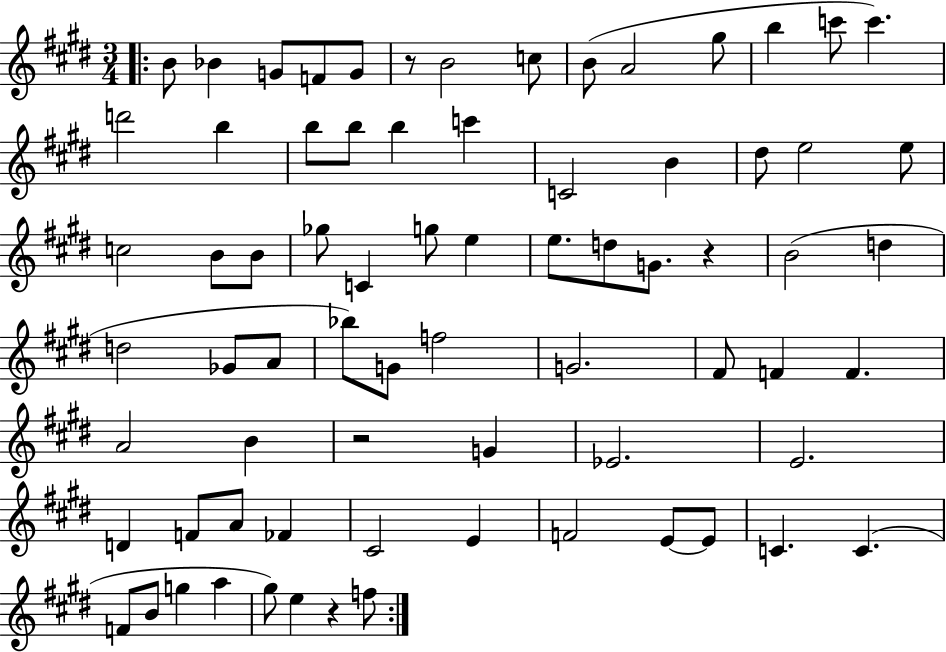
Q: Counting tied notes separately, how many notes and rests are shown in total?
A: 73